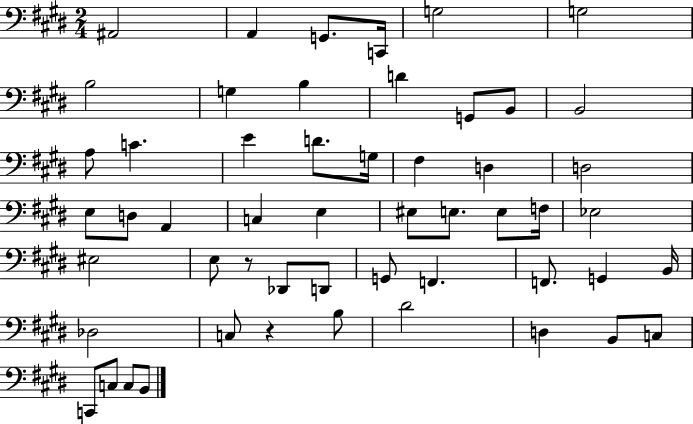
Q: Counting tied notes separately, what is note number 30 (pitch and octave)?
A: F3